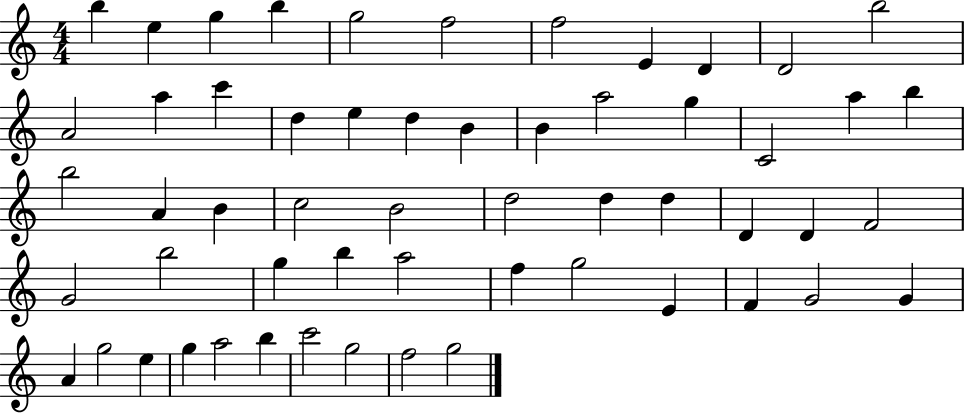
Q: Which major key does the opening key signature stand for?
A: C major